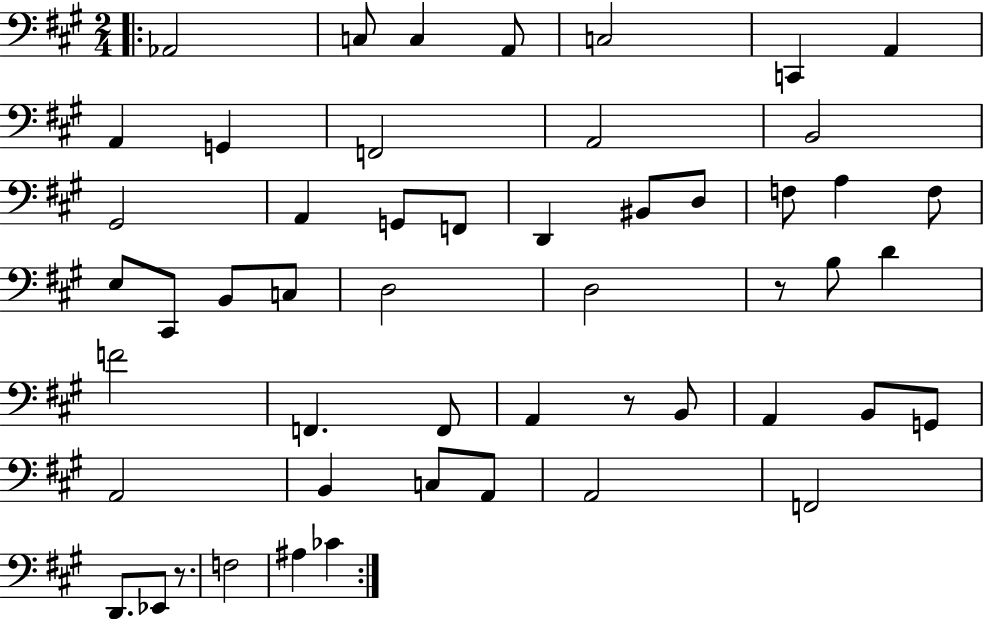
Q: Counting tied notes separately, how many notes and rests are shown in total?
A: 52